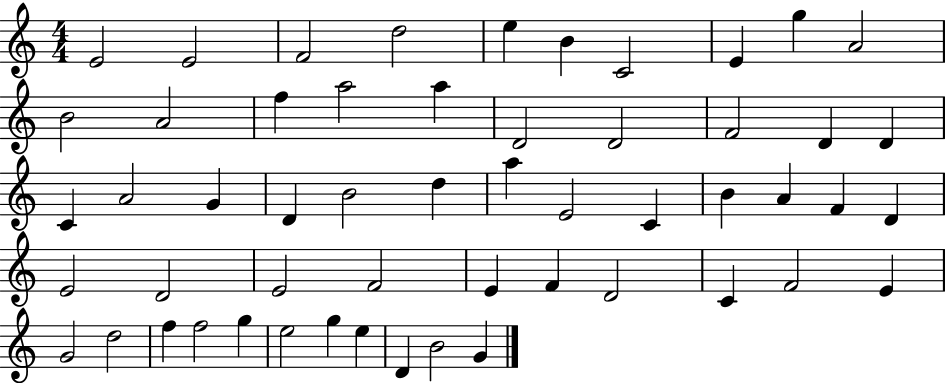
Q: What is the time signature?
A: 4/4